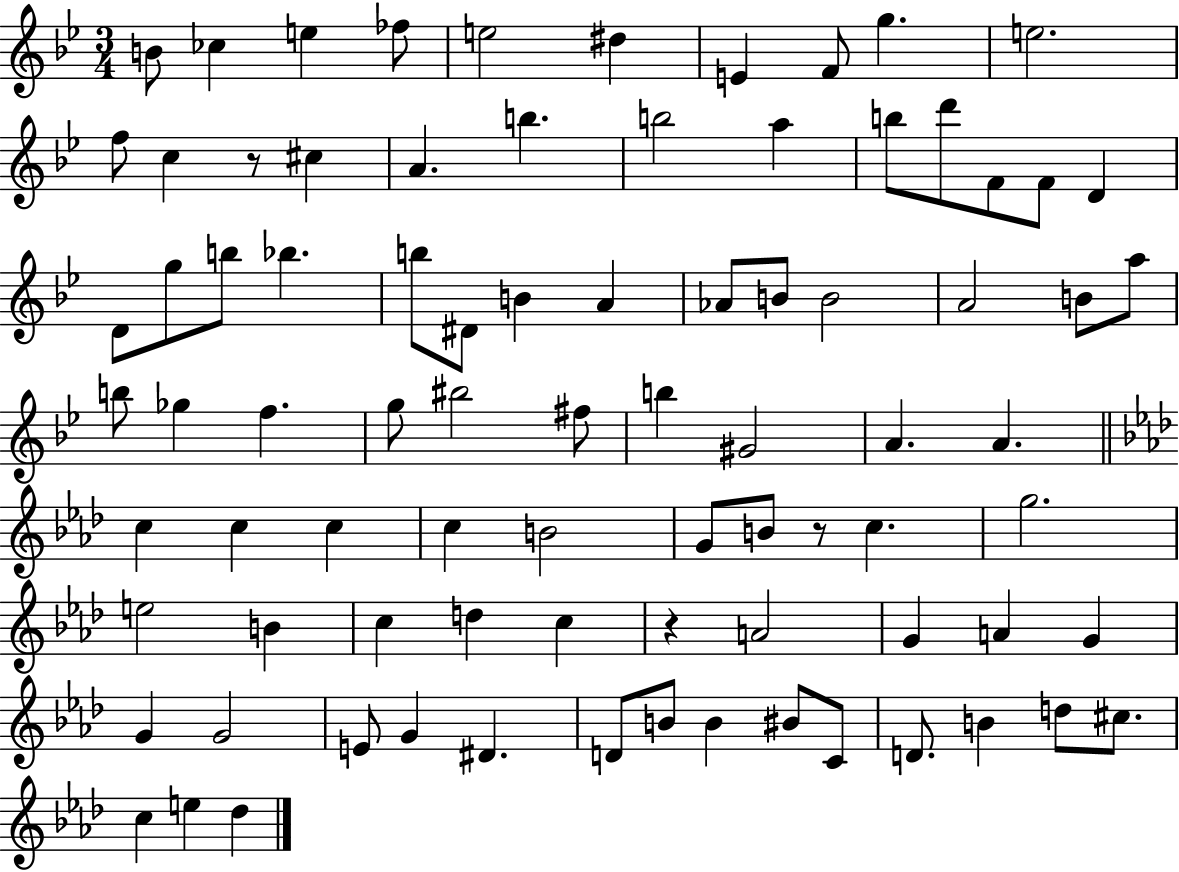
B4/e Cb5/q E5/q Fb5/e E5/h D#5/q E4/q F4/e G5/q. E5/h. F5/e C5/q R/e C#5/q A4/q. B5/q. B5/h A5/q B5/e D6/e F4/e F4/e D4/q D4/e G5/e B5/e Bb5/q. B5/e D#4/e B4/q A4/q Ab4/e B4/e B4/h A4/h B4/e A5/e B5/e Gb5/q F5/q. G5/e B#5/h F#5/e B5/q G#4/h A4/q. A4/q. C5/q C5/q C5/q C5/q B4/h G4/e B4/e R/e C5/q. G5/h. E5/h B4/q C5/q D5/q C5/q R/q A4/h G4/q A4/q G4/q G4/q G4/h E4/e G4/q D#4/q. D4/e B4/e B4/q B#4/e C4/e D4/e. B4/q D5/e C#5/e. C5/q E5/q Db5/q